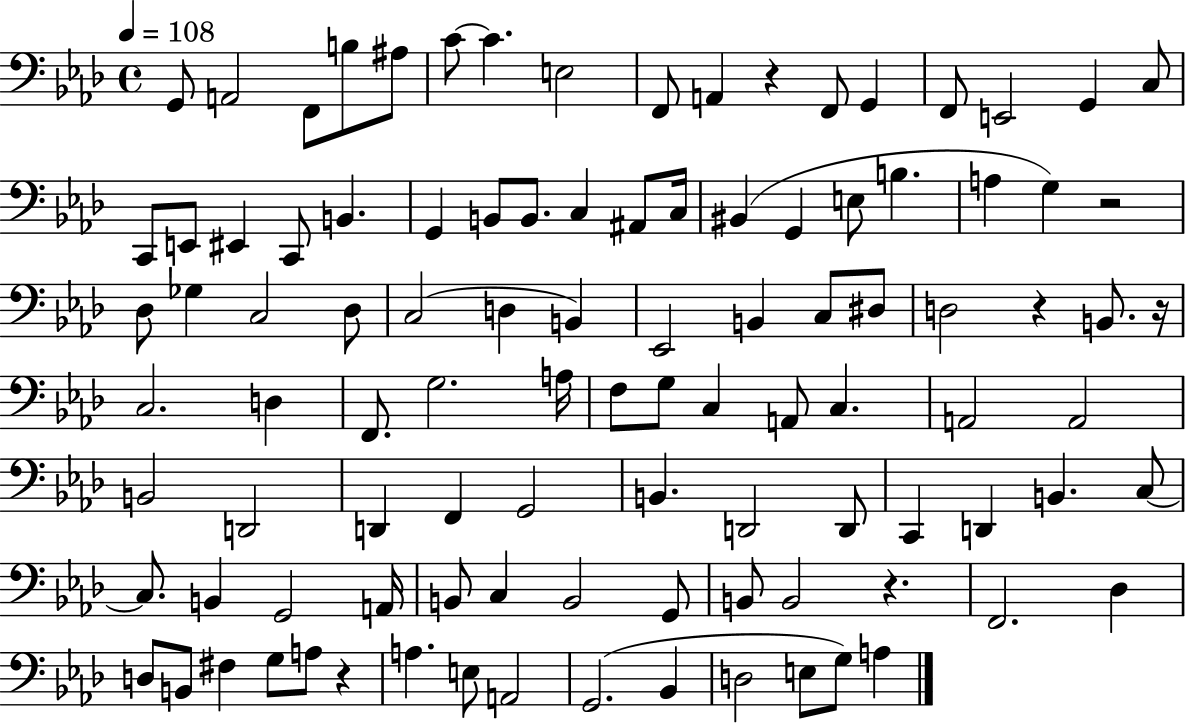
X:1
T:
M:C
L:1/8
Q:1/4=108
K:Ab clef=bass
G,, =A,,4 F,, =B, ^A, | C- C3 =E,4 | F,, =A,,2 z2 F,, G,,2 | F,, =E,,4 G,,2 C, |
C,, =E,, ^E,,2 C,, =B,,3 | G,,2 =B,, =B,,3/2 C,2 ^A,, C,/2 | (^B,,2 G,,2 =E, =B,3 | =A,2 G,2) z4 |
D, _G,2 C,4 D, | (C,4 =D,2 =B,,2) | E,,4 =B,,2 C, ^D, | =D,4 z2 =B,,3/2 z/2 |
C,6 =D,2 | F,,3/2 G,6 =A,/2 | F, G, C,2 =A,, C,3 | =A,,4 =A,,4 |
=B,,4 =D,,4 | =D,,2 F,,2 G,,4 | =B,,3 =D,,4 =D,, | C,,2 =D,,2 =B,,3 C,- |
C,3/2 =B,,2 G,,4 =A,,/2 | =B,, C,2 =B,,4 G,, | =B,, =B,,4 z3 | F,,6 D,2 |
=D, =B,, ^F,2 G, =A, z2 | =A,3 =E, =A,,4 | (G,,6 B,,2 | =D,4 =E, G,) =A,2 |]